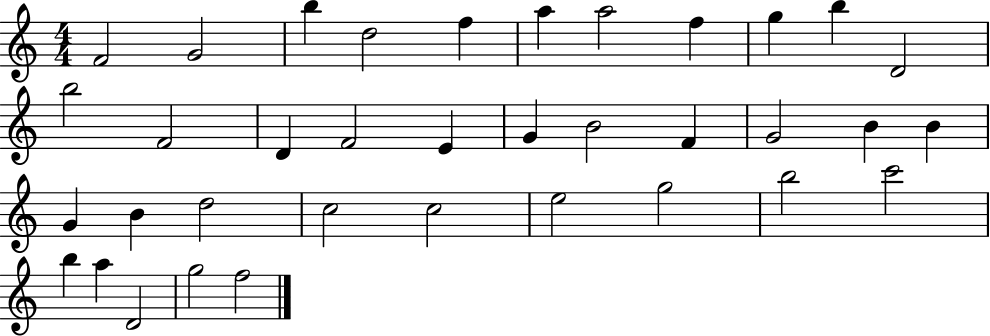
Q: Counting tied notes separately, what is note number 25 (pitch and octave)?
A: D5